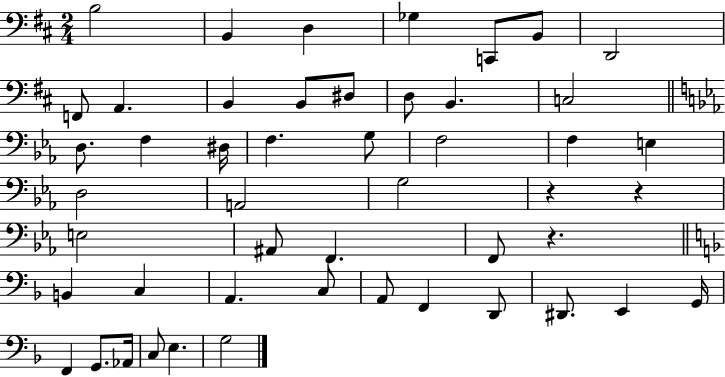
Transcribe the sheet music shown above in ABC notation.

X:1
T:
M:2/4
L:1/8
K:D clef=bass
B,4 | B,,2 D,2 | _G,2 =C,, B,, | D,,4 |
=F,, A,,3 | B,,2 B,, ^D, | D, B,,3 | =C,4 ||
K:Eb clef=bass
D,3/2 F,2 ^D,/2 | F,3 G, | F,4 | F,2 =E,2 |
D,4 | =A,,4 | G,4 | z2 z2 |
=E,4 | ^A,, F,,3 | F,, z3 ||
K:F clef=bass
=B,,2 C,2 | A,,3 C, | A,, F,,2 D,, | ^D,,3/2 E,,2 G,,/2 |
F,,2 G,,3/2 _A,,/2 | C, E,3 | G,4 |]